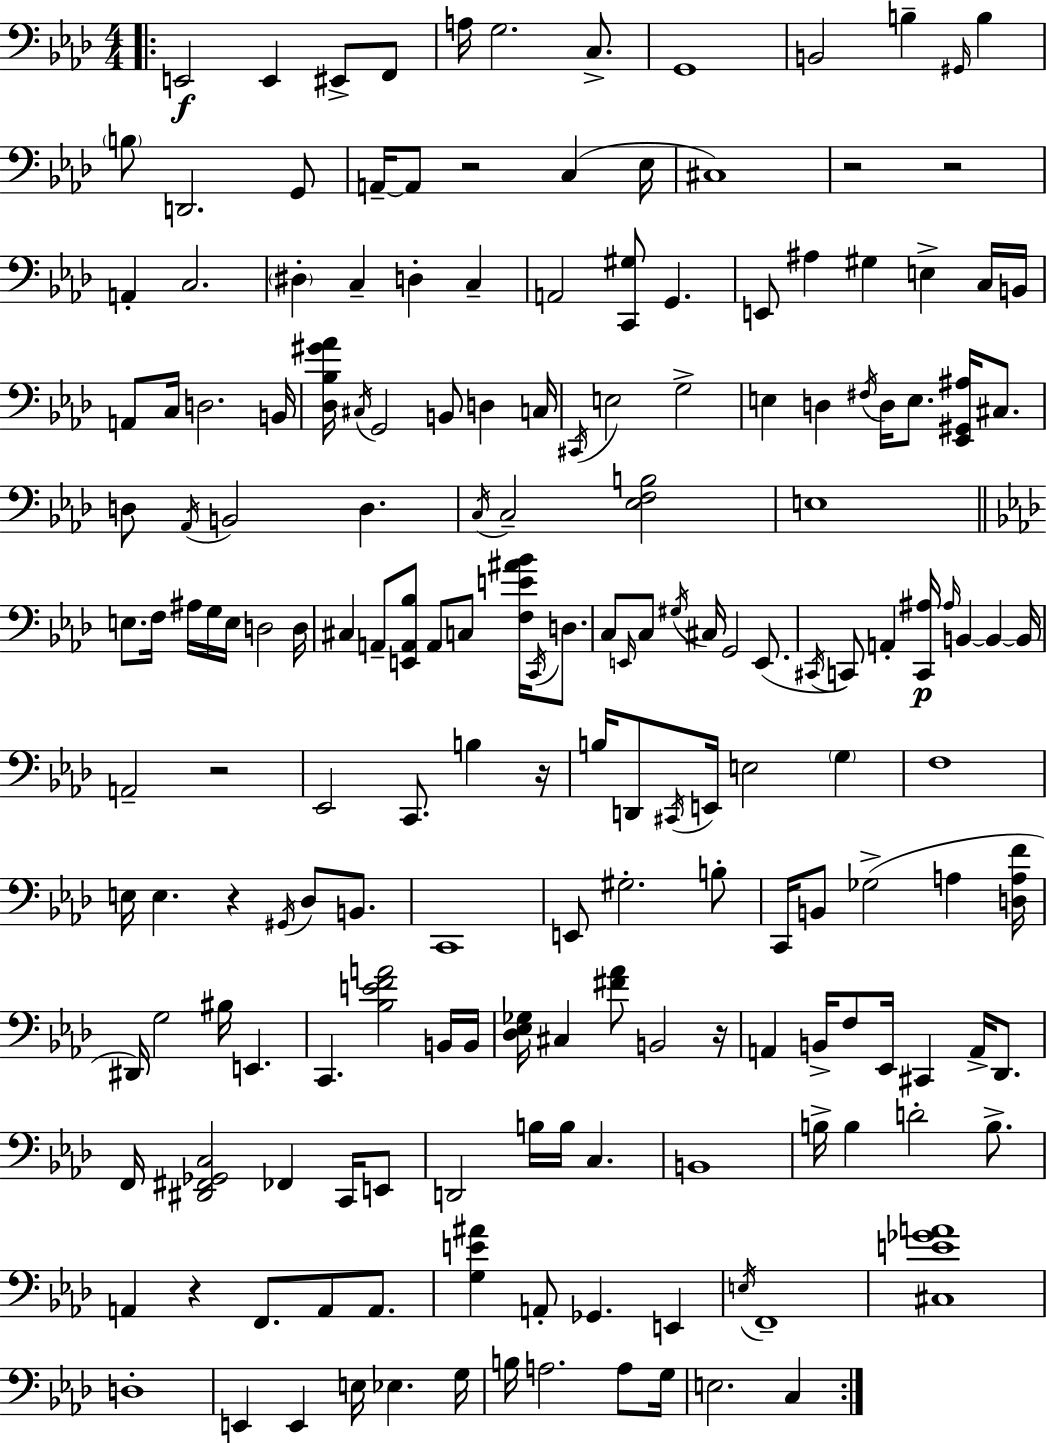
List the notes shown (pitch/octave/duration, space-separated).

E2/h E2/q E#2/e F2/e A3/s G3/h. C3/e. G2/w B2/h B3/q {G#2/s} B3/q B3/e D2/h. G2/e A2/s A2/e R/h C3/q Eb3/s C#3/w R/h R/h A2/q C3/h. D#3/q C3/q D3/q C3/q A2/h [C2,G#3]/e G2/q. E2/e A#3/q G#3/q E3/q C3/s B2/s A2/e C3/s D3/h. B2/s [Db3,Bb3,G#4,Ab4]/s {C#3/s} G2/h B2/e D3/q C3/s {C#2/s} E3/h G3/h E3/q D3/q {F#3/s} D3/s E3/e. [Eb2,G#2,A#3]/s C#3/e. D3/e {Ab2/s} B2/h D3/q. {C3/s} C3/h [Eb3,F3,B3]/h E3/w E3/e. F3/s A#3/s G3/s E3/s D3/h D3/s C#3/q A2/e [E2,A2,Bb3]/e A2/e C3/e [F3,E4,A#4,Bb4]/s {C2/s} D3/e. C3/e {E2/s} C3/e {G#3/s} C#3/s G2/h E2/e. {C#2/s} C2/e A2/q [C2,A#3]/s {A#3/s} B2/q B2/q B2/s A2/h R/h Eb2/h C2/e. B3/q R/s B3/s D2/e {C#2/s} E2/s E3/h G3/q F3/w E3/s E3/q. R/q {G#2/s} Db3/e B2/e. C2/w E2/e G#3/h. B3/e C2/s B2/e Gb3/h A3/q [D3,A3,F4]/s D#2/s G3/h B#3/s E2/q. C2/q. [Bb3,E4,F4,A4]/h B2/s B2/s [Db3,Eb3,Gb3]/s C#3/q [F#4,Ab4]/e B2/h R/s A2/q B2/s F3/e Eb2/s C#2/q A2/s Db2/e. F2/s [D#2,F#2,Gb2,C3]/h Fb2/q C2/s E2/e D2/h B3/s B3/s C3/q. B2/w B3/s B3/q D4/h B3/e. A2/q R/q F2/e. A2/e A2/e. [G3,E4,A#4]/q A2/e Gb2/q. E2/q {E3/s} F2/w [C#3,E4,Gb4,A4]/w D3/w E2/q E2/q E3/s Eb3/q. G3/s B3/s A3/h. A3/e G3/s E3/h. C3/q